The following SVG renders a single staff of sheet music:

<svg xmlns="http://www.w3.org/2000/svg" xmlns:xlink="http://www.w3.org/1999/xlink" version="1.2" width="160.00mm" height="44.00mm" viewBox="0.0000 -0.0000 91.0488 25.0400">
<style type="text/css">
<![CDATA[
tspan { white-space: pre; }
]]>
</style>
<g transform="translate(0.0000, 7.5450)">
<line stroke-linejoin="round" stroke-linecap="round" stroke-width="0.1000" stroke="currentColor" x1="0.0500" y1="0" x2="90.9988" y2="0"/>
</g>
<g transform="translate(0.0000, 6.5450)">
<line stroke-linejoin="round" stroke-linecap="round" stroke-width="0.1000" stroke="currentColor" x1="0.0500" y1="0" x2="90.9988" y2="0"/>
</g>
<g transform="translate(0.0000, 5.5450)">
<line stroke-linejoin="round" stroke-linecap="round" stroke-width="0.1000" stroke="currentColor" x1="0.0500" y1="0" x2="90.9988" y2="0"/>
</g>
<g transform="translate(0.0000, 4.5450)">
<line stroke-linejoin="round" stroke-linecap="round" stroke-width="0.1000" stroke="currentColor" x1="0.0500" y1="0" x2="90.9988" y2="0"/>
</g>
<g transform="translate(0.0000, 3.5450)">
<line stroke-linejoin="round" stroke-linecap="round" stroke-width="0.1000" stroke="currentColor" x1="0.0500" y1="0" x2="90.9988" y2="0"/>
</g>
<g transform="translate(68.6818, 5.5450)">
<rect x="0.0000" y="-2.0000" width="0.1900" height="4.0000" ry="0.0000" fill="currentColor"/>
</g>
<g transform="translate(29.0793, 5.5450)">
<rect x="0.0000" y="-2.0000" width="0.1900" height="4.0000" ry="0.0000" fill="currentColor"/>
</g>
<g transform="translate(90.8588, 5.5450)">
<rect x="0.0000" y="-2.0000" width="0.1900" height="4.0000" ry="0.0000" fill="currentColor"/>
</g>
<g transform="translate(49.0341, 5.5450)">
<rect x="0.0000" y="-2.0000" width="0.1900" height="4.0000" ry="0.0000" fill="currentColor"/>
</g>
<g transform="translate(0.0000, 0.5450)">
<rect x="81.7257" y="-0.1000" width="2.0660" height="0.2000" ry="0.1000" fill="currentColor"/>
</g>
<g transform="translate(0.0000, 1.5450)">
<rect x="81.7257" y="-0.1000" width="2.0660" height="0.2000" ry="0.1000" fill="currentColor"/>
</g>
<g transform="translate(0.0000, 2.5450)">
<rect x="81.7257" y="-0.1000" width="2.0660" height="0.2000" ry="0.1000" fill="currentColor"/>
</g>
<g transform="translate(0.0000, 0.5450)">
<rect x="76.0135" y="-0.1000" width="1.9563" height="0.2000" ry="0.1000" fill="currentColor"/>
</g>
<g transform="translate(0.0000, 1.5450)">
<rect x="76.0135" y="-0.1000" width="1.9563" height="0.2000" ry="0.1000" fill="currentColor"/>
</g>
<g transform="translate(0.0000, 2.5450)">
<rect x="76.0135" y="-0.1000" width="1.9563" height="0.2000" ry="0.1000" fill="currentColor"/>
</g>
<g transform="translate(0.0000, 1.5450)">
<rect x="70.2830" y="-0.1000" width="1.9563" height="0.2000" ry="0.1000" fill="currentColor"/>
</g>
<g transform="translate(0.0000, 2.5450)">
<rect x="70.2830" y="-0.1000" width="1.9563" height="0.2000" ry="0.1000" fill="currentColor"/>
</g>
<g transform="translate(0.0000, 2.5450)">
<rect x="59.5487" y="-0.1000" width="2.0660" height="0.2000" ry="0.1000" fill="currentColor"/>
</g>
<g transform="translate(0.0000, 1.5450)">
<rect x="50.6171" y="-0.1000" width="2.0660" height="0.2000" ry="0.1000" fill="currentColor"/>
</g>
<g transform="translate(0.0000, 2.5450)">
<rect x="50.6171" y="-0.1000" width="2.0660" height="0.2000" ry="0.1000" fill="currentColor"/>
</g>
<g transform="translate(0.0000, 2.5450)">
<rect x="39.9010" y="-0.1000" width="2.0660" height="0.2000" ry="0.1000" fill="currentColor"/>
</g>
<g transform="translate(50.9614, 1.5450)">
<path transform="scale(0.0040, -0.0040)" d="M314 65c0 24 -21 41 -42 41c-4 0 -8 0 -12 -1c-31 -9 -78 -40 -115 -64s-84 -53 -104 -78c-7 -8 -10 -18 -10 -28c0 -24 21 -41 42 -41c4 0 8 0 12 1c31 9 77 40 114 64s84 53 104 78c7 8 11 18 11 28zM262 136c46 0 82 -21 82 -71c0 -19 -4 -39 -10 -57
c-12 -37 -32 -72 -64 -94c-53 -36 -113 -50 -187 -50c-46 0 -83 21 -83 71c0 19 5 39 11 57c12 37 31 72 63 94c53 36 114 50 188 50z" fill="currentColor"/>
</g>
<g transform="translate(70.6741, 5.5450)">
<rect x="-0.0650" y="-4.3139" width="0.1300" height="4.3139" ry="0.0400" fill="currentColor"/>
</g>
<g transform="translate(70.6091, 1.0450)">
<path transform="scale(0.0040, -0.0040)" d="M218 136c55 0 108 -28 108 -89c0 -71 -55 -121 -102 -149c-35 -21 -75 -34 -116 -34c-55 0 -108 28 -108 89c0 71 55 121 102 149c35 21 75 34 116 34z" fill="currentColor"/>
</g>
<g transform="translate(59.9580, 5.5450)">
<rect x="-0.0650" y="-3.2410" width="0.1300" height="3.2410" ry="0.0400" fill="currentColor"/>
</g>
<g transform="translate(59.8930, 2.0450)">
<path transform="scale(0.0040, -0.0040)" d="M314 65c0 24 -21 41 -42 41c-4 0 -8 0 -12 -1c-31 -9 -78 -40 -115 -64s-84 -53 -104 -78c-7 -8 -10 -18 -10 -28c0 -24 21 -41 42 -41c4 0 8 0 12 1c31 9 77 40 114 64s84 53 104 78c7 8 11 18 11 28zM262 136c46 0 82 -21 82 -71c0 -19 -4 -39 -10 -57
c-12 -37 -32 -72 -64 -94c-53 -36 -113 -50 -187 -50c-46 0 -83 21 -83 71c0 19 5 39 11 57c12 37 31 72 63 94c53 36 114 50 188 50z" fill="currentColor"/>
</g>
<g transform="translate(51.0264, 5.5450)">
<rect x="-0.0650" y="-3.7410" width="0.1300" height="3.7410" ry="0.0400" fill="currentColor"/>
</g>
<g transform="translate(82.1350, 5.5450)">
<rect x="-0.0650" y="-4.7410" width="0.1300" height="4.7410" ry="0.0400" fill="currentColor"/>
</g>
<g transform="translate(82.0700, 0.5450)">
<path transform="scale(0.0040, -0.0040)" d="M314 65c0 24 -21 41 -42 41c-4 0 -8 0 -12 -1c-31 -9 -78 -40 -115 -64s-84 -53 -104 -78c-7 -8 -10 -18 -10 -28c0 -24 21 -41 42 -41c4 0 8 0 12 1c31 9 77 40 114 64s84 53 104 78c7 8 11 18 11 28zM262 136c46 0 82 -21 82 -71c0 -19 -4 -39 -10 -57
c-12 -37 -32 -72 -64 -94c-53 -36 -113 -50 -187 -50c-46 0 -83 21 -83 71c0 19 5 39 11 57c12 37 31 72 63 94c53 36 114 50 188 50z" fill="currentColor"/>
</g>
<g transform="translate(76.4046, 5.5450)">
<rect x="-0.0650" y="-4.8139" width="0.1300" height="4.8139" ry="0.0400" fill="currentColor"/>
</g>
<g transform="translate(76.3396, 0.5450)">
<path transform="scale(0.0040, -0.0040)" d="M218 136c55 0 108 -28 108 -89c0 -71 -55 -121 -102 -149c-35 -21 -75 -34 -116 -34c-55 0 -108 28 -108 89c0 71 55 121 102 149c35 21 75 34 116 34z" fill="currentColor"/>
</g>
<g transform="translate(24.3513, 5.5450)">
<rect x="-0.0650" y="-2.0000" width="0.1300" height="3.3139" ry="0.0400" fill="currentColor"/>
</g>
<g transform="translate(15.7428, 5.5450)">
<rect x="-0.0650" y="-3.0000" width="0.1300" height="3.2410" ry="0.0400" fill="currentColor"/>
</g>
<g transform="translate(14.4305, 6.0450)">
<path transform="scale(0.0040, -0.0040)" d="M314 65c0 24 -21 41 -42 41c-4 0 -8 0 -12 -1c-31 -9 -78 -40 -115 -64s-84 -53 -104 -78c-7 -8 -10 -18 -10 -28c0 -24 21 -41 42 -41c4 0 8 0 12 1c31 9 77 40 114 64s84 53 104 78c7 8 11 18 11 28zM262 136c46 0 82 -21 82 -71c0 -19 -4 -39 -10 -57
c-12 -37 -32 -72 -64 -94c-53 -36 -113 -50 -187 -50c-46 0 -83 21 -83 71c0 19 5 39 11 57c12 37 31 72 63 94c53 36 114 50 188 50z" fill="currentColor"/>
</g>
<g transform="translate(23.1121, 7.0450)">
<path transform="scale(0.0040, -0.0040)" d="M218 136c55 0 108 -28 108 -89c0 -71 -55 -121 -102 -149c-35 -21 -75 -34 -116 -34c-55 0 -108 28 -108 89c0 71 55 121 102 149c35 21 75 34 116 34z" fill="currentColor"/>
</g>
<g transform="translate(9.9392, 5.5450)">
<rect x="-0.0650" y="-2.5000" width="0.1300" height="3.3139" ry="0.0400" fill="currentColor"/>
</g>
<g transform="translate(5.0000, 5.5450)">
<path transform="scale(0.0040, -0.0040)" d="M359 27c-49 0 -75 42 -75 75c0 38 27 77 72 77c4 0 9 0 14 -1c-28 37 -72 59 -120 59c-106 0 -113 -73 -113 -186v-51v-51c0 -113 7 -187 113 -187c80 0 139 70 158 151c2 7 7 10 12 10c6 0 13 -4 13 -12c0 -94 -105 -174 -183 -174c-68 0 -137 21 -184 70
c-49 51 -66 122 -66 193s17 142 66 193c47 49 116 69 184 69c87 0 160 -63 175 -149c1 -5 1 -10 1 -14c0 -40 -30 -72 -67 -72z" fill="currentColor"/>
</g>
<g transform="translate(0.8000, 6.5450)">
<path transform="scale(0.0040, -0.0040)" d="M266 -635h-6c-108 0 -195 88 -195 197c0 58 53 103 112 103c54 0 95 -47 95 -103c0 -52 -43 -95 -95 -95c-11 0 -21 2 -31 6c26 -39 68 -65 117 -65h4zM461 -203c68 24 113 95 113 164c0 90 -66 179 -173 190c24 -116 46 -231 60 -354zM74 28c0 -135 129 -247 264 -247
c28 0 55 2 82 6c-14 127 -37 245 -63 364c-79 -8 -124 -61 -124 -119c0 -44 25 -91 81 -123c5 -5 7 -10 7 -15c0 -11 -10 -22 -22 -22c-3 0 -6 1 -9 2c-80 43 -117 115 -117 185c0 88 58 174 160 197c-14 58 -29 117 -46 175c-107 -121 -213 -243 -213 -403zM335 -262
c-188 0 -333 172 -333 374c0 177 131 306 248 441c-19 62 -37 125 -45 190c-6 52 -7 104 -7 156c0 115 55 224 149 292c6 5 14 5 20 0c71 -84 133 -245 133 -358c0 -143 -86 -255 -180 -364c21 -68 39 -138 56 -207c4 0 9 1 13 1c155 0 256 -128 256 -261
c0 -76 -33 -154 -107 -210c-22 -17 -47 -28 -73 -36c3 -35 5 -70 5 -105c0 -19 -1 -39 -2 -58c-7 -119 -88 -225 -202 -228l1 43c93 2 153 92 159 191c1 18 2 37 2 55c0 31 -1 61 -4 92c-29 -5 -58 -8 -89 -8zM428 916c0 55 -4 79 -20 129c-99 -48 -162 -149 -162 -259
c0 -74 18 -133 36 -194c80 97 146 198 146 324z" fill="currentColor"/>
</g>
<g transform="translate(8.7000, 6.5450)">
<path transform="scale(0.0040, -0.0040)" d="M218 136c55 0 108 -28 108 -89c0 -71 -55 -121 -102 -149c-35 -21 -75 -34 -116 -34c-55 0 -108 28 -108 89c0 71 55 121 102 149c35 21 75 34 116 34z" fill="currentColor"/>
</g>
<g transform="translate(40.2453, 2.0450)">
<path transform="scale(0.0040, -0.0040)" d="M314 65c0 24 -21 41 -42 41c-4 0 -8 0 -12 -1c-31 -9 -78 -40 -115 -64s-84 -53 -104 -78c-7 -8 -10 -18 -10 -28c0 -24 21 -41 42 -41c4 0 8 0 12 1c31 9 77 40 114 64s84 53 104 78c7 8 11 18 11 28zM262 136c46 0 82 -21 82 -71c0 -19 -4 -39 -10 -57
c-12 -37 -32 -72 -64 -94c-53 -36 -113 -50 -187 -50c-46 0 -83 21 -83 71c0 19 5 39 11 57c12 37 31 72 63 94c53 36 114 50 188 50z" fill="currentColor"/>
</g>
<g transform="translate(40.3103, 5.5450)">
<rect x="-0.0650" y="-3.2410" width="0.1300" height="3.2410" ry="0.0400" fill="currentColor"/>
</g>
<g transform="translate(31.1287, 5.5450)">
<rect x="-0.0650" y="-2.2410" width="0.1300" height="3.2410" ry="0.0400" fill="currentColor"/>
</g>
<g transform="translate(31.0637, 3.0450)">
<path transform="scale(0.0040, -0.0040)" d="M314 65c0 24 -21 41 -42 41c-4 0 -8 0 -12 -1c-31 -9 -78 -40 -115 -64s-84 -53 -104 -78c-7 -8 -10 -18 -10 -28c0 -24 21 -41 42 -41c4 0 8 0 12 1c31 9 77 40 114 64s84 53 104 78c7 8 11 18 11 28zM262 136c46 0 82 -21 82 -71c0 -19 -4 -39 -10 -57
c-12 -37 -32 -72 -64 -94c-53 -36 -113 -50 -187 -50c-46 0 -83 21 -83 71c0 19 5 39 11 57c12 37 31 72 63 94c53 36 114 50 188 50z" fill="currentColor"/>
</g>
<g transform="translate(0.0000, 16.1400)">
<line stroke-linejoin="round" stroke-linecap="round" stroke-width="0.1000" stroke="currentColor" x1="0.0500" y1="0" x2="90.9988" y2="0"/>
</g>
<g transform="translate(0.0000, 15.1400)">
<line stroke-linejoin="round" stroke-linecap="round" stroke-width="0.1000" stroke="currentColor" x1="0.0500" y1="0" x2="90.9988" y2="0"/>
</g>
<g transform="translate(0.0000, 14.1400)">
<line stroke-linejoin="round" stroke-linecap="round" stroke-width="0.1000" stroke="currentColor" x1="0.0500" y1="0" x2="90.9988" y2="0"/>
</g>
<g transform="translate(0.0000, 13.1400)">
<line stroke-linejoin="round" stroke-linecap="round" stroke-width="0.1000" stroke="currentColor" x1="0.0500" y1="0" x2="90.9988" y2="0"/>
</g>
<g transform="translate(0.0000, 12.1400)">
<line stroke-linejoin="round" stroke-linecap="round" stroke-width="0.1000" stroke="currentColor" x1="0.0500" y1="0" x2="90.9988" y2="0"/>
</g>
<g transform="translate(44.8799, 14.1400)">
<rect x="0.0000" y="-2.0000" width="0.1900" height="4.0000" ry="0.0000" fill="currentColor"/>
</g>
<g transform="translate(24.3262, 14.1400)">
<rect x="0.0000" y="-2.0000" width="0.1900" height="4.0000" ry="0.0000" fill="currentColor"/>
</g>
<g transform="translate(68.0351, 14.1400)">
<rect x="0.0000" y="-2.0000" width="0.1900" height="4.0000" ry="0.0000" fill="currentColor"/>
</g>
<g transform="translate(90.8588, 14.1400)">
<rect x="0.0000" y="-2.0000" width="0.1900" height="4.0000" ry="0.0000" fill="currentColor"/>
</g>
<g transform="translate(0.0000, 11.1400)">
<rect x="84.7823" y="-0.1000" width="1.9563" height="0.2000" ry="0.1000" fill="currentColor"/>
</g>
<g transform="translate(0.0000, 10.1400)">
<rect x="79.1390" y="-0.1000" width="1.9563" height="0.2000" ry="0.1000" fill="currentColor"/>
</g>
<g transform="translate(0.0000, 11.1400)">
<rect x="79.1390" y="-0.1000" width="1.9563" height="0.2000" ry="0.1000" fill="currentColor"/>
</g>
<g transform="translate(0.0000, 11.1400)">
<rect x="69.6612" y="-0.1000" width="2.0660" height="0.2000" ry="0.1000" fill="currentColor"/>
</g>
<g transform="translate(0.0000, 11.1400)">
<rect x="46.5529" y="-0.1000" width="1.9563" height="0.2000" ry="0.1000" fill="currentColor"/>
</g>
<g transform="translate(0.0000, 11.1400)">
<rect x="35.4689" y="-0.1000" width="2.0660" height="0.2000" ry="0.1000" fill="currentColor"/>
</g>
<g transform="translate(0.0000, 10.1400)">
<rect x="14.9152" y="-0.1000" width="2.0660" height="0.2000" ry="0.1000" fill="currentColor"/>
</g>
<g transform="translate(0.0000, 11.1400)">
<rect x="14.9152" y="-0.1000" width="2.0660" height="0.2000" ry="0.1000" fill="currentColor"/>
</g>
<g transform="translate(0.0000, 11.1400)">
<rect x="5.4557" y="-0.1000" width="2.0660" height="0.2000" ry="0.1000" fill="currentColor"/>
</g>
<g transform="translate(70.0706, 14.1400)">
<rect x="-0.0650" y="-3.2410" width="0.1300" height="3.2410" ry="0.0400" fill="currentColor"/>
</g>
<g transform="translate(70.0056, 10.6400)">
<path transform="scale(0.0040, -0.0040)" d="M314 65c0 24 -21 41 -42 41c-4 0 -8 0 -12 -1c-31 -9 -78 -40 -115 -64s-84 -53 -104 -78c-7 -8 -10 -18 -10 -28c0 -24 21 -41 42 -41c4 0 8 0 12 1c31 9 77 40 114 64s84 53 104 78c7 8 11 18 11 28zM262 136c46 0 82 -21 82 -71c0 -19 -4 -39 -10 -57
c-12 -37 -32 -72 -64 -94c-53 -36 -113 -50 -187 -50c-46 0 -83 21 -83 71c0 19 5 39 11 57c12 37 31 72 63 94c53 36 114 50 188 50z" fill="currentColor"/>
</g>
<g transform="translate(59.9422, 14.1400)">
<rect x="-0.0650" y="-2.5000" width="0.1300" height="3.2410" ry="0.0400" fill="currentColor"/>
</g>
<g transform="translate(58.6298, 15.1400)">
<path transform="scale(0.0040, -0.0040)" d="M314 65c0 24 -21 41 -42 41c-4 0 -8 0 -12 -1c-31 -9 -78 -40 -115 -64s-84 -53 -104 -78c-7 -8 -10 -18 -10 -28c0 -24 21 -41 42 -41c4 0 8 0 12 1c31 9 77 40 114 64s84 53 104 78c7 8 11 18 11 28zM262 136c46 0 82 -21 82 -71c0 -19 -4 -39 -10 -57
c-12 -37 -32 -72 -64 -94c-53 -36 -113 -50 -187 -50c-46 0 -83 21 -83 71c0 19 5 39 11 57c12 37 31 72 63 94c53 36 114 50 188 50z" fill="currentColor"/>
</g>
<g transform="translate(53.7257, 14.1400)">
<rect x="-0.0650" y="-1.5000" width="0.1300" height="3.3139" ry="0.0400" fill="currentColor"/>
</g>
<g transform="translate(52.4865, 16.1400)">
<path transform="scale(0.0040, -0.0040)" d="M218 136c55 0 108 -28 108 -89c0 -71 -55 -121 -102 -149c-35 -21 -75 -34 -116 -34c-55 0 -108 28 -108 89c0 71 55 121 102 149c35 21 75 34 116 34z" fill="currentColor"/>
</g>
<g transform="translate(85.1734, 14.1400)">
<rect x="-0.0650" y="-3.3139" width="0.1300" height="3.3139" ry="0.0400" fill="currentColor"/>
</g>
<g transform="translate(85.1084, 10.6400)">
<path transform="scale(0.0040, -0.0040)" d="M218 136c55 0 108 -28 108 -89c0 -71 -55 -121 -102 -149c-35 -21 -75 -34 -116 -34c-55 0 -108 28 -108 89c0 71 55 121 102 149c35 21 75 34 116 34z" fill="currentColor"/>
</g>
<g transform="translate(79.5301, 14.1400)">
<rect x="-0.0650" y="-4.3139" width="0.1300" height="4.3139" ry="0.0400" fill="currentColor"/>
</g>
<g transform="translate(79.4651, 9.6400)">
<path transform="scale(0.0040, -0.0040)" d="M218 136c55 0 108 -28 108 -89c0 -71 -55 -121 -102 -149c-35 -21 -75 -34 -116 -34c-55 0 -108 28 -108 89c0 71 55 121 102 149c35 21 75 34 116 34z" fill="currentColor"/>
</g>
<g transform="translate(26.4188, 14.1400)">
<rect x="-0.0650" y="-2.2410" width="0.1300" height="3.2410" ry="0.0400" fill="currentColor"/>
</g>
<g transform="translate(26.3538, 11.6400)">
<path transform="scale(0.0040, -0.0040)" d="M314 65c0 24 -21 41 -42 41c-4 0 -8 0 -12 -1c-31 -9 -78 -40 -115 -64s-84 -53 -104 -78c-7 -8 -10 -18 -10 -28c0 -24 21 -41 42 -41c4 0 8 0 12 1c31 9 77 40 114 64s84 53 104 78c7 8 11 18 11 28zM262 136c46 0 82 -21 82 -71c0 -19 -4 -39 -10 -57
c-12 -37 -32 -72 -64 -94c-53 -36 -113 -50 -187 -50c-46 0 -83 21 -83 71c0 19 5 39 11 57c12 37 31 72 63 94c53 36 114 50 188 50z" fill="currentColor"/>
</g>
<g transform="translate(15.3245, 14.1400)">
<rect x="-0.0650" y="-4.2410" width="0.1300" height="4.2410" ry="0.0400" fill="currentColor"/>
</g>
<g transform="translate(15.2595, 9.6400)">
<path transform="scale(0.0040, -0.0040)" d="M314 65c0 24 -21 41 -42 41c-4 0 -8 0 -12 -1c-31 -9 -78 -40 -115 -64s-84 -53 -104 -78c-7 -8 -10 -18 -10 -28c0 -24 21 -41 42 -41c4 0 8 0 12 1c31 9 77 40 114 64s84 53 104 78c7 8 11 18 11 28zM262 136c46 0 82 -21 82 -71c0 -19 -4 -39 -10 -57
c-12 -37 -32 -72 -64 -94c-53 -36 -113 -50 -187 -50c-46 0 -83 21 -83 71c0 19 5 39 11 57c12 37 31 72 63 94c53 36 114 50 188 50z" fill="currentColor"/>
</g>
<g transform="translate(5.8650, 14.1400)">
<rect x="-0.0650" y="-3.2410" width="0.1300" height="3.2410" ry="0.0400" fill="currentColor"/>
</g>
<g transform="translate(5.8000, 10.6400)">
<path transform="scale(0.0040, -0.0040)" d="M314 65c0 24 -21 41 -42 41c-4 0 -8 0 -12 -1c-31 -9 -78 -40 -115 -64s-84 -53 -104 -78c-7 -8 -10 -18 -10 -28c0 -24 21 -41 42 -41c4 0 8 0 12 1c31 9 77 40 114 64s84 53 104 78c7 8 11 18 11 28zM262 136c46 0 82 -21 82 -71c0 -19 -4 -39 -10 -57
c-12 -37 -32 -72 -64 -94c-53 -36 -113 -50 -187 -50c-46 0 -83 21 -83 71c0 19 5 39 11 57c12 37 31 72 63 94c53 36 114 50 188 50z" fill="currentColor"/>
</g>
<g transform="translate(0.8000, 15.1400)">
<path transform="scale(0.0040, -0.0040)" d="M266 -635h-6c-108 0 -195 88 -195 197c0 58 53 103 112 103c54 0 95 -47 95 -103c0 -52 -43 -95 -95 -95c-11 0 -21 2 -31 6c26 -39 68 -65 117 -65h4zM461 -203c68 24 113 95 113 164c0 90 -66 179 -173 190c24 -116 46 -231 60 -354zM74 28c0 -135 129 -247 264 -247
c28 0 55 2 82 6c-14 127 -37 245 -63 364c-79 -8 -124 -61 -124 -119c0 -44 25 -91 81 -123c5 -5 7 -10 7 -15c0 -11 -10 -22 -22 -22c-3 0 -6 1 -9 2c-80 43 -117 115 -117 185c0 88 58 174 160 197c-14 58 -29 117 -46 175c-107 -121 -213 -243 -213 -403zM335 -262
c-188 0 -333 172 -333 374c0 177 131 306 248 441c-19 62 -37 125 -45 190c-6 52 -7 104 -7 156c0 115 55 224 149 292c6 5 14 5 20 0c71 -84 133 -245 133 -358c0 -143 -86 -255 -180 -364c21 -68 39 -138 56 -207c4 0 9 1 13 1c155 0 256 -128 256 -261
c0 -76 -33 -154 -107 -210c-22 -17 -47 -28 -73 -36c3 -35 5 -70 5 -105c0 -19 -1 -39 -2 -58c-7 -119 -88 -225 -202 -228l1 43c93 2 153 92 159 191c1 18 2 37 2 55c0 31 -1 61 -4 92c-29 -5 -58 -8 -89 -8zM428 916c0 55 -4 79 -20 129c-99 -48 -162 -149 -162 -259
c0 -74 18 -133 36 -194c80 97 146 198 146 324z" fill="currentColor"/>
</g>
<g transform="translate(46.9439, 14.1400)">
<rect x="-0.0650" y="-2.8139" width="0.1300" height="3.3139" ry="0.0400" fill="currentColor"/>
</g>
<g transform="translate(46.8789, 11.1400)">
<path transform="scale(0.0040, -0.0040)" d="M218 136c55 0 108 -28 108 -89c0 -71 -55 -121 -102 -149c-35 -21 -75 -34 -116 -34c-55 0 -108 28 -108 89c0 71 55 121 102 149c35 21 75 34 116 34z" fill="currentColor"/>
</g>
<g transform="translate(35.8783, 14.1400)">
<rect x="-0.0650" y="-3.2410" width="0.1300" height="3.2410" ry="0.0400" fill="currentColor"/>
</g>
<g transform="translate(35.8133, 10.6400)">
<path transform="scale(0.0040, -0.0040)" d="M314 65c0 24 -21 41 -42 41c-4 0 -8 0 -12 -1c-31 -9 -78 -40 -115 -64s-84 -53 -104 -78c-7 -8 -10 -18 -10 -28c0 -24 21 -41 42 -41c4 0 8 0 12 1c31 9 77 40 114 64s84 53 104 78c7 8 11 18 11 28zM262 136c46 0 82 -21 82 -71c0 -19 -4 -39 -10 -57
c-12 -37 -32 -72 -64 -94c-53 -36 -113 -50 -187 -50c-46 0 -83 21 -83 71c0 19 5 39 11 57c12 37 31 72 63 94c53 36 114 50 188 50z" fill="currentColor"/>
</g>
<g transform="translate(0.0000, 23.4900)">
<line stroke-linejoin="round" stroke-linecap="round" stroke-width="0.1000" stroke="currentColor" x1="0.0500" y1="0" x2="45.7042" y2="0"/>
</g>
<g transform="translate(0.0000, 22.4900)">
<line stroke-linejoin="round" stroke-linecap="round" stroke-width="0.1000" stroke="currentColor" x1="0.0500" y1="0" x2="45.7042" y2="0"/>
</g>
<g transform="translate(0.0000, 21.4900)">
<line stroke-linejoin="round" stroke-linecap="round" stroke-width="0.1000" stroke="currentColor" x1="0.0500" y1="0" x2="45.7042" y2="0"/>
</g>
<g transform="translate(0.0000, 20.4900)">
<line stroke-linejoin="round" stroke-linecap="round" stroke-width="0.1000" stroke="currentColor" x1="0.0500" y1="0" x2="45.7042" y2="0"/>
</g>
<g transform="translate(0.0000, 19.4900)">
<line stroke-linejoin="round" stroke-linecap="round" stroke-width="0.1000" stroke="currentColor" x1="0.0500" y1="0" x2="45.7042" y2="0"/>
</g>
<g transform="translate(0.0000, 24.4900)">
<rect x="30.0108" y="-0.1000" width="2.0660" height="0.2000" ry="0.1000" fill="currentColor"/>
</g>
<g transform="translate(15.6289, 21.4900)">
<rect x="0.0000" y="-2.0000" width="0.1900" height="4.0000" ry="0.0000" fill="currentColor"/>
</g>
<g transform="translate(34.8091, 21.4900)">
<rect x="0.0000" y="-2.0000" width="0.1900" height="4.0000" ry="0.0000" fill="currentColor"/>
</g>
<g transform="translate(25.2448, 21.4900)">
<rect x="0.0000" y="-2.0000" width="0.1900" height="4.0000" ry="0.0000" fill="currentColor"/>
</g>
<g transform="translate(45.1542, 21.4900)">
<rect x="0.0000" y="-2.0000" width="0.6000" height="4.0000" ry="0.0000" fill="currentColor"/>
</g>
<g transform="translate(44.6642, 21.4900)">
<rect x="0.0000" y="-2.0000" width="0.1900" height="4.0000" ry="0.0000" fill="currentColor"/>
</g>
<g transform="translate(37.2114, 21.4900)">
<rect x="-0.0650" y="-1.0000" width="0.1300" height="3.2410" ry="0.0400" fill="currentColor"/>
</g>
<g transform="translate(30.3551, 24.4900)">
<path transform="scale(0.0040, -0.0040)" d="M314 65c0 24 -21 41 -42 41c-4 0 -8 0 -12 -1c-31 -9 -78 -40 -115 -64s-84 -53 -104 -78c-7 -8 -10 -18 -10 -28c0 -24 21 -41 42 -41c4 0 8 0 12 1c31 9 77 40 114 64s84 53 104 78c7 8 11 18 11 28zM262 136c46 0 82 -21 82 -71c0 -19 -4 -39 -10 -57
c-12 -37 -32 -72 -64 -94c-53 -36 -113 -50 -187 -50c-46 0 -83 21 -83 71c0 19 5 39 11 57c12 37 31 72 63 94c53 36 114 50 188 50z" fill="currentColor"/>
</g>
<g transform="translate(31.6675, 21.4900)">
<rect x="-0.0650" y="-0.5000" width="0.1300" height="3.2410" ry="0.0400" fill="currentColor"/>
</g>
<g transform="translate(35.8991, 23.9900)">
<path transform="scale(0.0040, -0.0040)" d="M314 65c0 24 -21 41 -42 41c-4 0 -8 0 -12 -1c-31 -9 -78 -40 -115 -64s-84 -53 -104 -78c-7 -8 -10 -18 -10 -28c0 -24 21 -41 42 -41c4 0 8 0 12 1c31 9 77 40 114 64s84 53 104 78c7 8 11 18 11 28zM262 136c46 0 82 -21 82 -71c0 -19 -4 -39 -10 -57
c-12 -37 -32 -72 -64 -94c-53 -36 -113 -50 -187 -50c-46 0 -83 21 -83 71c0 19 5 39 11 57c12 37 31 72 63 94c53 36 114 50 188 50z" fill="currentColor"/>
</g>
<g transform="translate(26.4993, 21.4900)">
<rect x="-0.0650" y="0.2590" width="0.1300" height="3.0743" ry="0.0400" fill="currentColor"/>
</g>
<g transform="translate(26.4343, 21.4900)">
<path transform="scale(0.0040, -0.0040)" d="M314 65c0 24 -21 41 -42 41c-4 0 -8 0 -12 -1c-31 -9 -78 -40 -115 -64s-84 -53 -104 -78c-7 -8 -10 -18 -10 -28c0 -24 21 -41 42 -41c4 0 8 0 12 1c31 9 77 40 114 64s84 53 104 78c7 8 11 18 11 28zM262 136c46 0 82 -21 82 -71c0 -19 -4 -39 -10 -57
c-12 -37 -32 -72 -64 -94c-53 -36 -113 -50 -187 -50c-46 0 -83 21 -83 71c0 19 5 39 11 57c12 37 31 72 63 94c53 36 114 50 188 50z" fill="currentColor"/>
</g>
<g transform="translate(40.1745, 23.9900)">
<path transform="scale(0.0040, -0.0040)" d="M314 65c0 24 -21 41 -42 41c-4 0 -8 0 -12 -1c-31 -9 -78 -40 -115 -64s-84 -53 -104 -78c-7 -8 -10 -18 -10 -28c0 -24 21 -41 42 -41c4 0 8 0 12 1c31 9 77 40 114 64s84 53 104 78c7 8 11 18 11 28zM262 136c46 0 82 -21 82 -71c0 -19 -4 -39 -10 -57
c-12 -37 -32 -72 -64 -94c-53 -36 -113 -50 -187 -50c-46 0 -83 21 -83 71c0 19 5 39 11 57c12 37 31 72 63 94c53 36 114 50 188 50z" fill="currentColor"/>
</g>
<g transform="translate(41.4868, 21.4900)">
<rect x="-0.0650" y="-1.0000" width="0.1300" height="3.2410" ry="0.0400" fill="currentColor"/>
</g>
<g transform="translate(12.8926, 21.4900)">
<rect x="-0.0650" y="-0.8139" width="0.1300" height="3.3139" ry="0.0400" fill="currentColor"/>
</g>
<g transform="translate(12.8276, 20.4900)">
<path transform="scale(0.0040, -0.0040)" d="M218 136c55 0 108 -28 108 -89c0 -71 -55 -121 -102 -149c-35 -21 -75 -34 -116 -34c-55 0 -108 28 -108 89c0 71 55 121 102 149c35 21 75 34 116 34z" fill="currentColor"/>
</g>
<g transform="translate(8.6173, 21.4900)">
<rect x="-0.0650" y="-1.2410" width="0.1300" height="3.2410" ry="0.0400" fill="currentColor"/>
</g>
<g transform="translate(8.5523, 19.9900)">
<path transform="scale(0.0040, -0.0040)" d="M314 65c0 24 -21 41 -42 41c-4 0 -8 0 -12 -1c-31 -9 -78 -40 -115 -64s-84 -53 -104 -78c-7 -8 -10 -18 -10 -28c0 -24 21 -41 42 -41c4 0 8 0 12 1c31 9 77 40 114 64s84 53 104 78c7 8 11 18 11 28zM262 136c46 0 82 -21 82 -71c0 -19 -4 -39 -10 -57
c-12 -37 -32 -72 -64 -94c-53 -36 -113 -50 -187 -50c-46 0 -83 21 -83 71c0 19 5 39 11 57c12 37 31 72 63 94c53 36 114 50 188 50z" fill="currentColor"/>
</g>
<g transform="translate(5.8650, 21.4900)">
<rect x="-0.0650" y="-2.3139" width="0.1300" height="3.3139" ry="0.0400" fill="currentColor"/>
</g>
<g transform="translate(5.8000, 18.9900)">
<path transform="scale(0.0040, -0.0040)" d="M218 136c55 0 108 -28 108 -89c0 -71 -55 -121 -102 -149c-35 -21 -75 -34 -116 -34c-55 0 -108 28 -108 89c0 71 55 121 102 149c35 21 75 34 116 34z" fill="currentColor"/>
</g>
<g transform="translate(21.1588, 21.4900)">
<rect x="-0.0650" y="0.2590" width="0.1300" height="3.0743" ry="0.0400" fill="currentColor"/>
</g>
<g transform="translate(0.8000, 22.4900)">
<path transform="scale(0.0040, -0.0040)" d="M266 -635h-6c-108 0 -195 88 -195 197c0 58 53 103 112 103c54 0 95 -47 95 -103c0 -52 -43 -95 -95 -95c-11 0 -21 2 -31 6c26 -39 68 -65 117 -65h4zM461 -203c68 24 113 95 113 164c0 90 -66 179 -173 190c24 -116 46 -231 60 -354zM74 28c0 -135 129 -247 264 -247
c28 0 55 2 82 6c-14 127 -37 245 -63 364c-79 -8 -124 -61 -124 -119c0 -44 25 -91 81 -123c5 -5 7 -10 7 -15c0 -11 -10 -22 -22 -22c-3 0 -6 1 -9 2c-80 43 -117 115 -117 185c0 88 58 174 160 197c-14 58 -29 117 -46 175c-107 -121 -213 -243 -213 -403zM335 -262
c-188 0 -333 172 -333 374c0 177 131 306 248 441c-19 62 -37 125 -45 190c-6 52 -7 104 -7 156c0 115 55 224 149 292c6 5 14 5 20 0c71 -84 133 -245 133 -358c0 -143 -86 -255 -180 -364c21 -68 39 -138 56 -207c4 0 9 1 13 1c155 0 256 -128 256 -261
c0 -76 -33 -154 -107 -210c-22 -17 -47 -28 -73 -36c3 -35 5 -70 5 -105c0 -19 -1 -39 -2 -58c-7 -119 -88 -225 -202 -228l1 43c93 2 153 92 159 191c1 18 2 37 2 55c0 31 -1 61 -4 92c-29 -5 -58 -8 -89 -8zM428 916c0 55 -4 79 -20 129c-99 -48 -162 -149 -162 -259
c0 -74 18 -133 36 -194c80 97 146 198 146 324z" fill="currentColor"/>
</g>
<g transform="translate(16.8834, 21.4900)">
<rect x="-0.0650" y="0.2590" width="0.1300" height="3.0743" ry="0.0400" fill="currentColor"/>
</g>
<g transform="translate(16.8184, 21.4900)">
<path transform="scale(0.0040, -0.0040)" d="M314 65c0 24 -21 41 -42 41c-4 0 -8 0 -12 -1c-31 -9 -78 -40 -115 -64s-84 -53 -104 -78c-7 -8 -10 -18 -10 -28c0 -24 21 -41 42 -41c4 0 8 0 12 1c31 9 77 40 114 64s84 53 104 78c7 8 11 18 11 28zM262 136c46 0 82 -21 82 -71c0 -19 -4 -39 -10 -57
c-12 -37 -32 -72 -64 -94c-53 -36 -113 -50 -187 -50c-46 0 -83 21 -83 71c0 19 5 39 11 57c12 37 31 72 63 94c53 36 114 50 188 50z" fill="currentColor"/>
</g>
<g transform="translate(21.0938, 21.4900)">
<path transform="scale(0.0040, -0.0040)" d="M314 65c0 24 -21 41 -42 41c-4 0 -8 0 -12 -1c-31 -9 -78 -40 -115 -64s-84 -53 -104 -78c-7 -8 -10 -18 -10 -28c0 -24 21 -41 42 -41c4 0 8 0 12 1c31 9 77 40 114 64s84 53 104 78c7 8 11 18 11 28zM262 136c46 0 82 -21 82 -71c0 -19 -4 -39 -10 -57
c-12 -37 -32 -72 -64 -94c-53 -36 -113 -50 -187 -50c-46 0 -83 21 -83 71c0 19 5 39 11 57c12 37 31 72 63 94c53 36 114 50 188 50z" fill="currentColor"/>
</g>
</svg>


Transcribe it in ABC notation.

X:1
T:
M:C
L:1/8
K:C
G2 A4 F2 | g4 b4 | c'4 b4 | d'2 e'2 e'4 |
b4 d'4 | g4 b4 | a2 E2 G4 | b4 d'2 b2 |
g2 e4 d2 | B4 B4 | B4 C4 | D4 D4 |]